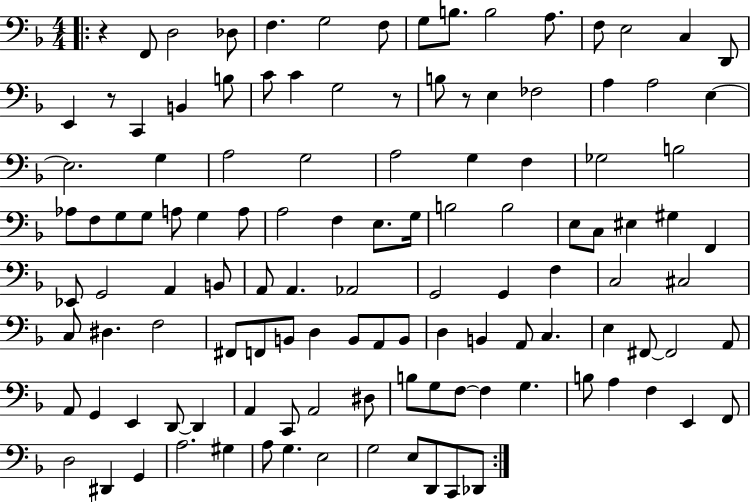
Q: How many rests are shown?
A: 4